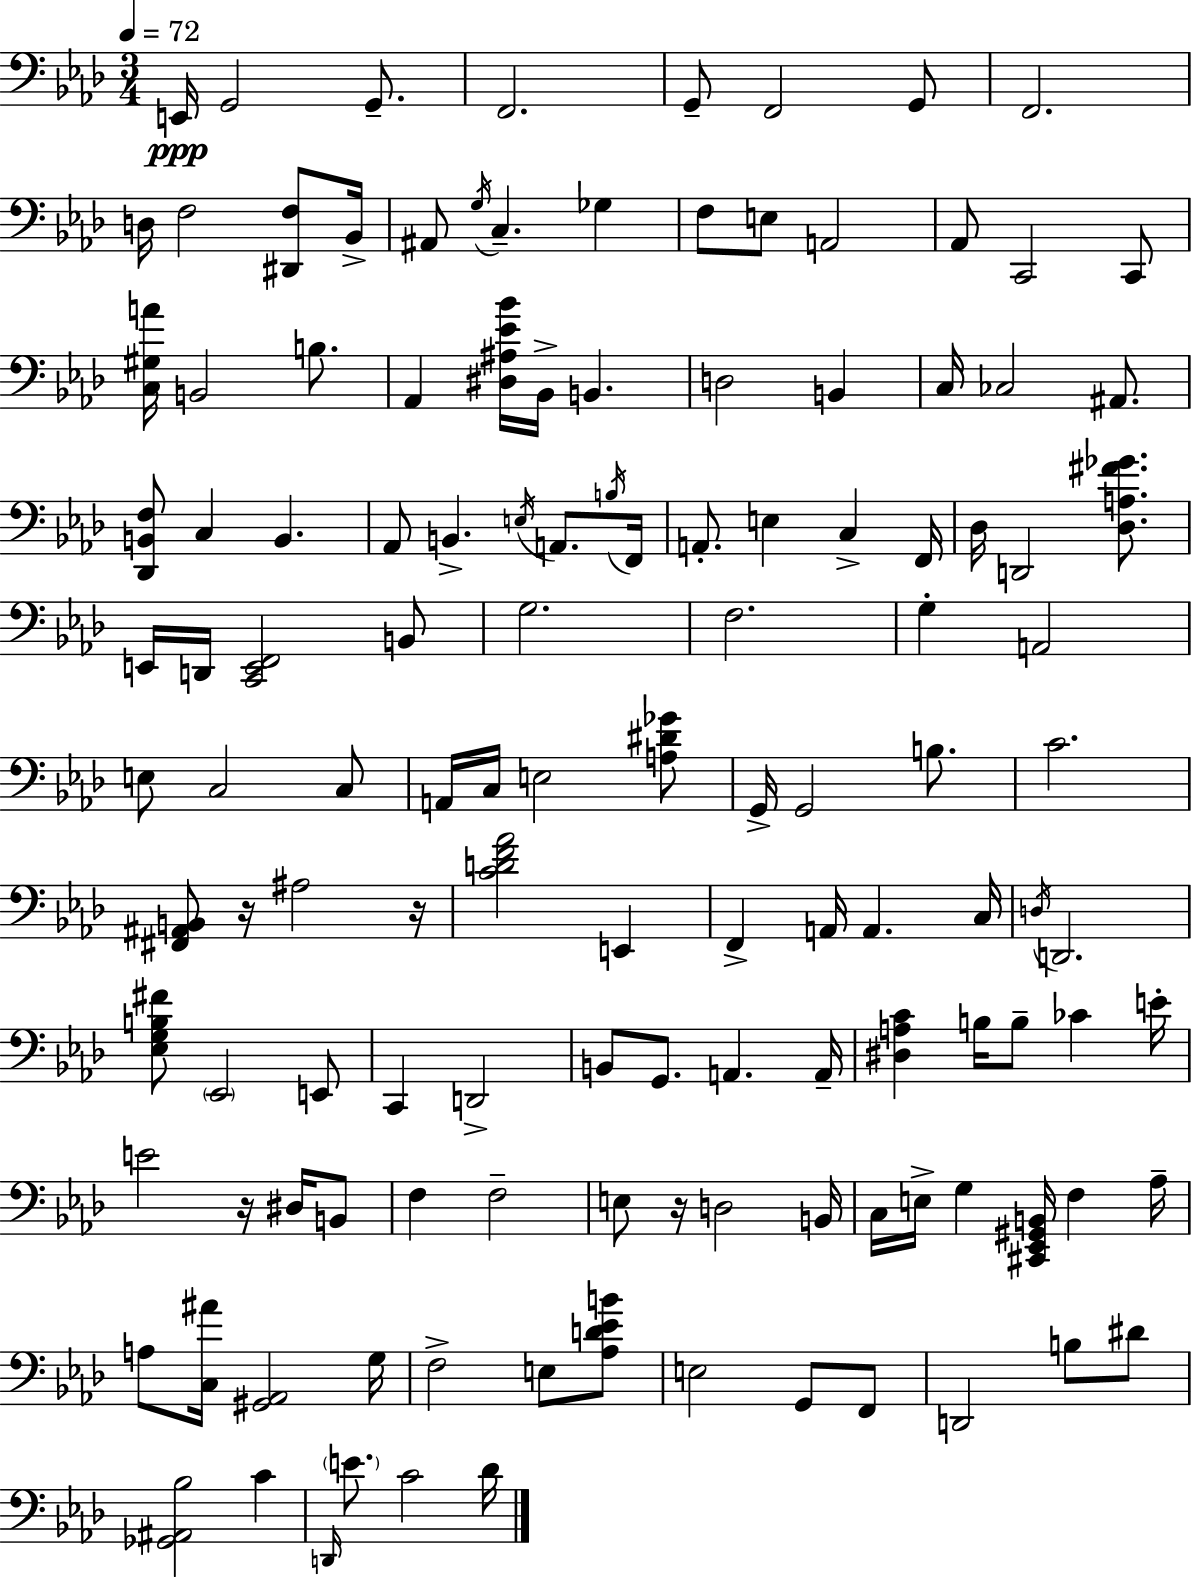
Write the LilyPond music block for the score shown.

{
  \clef bass
  \numericTimeSignature
  \time 3/4
  \key f \minor
  \tempo 4 = 72
  e,16\ppp g,2 g,8.-- | f,2. | g,8-- f,2 g,8 | f,2. | \break d16 f2 <dis, f>8 bes,16-> | ais,8 \acciaccatura { g16 } c4.-- ges4 | f8 e8 a,2 | aes,8 c,2 c,8 | \break <c gis a'>16 b,2 b8. | aes,4 <dis ais ees' bes'>16 bes,16-> b,4. | d2 b,4 | c16 ces2 ais,8. | \break <des, b, f>8 c4 b,4. | aes,8 b,4.-> \acciaccatura { e16 } a,8. \acciaccatura { b16 } f,16 | a,8.-. e4 c4-> f,16 | des16 d,2 <des a fis' ges'>8. | \break e,16 d,16 <c, e, f,>2 b,8 | g2. | f2. | g4-. a,2 | \break e8 c2 c8 | a,16 c16 e2 <a dis' ges'>8 | g,16-> g,2 b8. | c'2. | \break <fis, ais, b,>8 r16 ais2 r16 | <c' d' f' aes'>2 e,4 | f,4-> a,16 a,4. c16 | \acciaccatura { d16 } d,2. | \break <ees g b fis'>8 \parenthesize ees,2 e,8 | c,4 d,2-> | b,8 g,8. a,4. a,16-- | <dis a c'>4 b16 b8-- ces'4 e'16-. | \break e'2 r16 dis16 b,8 | f4 f2-- | e8 r16 d2 b,16 | c16 e16-> g4 <cis, ees, gis, b,>16 f4 aes16-- | \break a8 <c ais'>16 <gis, aes,>2 g16 | f2-> e8 <aes d' ees' b'>8 | e2 g,8 f,8 | d,2 b8 dis'8 | \break <ges, ais, bes>2 c'4 | \grace { d,16 } \parenthesize e'8. c'2 des'16 | \bar "|."
}